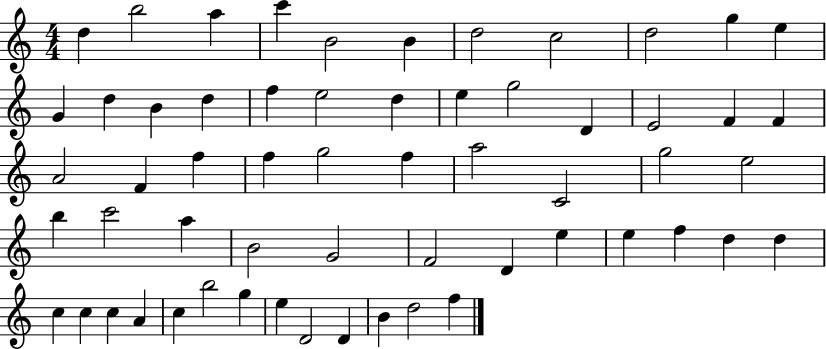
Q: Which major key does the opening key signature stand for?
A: C major